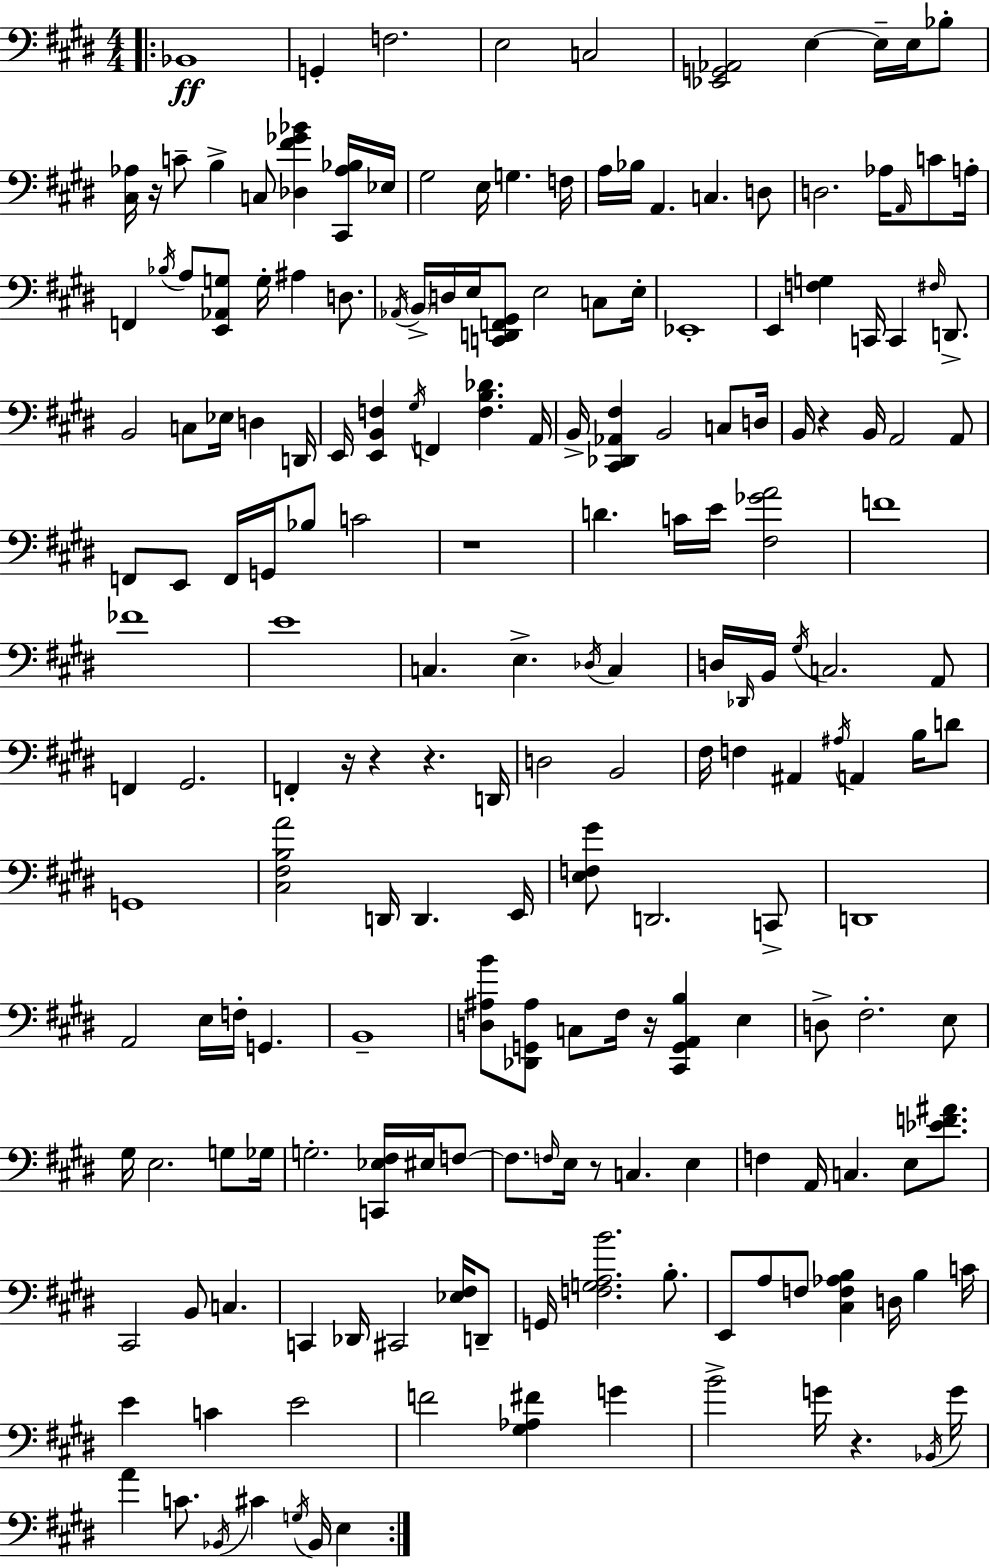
{
  \clef bass
  \numericTimeSignature
  \time 4/4
  \key e \major
  \repeat volta 2 { \bar ".|:" bes,1\ff | g,4-. f2. | e2 c2 | <ees, g, aes,>2 e4~ e16-- e16 bes8-. | \break <cis aes>16 r16 c'8-- b4-> c8 <des fis' ges' bes'>4 <cis, aes bes>16 ees16 | gis2 e16 g4. f16 | a16 bes16 a,4. c4. d8 | d2. aes16 \grace { a,16 } c'8 a16-. | \break f,4 \acciaccatura { bes16 } a8 <e, aes, g>8 g16-. ais4 d8. | \acciaccatura { aes,16 } \parenthesize b,16-> d16 e16 <c, d, f, gis,>8 e2 c8 e16-. | ees,1-. | e,4 <f g>4 c,16 c,4 \grace { fis16 } d,8.-> | \break b,2 c8 ees16 d4 d,16 | e,16 <e, b, f>4 \acciaccatura { gis16 } f,4 <f b des'>4. a,16 | b,16-> <cis, des, aes, fis>4 b,2 c8 d16 | b,16 r4 b,16 a,2 a,8 | \break f,8 e,8 f,16 g,16 bes8 c'2 | r1 | d'4. c'16 e'16 <fis ges' a'>2 | f'1 | \break fes'1 | e'1 | c4. e4.-> \acciaccatura { des16 } c4 | d16 \grace { des,16 } b,16 \acciaccatura { gis16 } c2. a,8 | \break f,4 gis,2. | f,4-. r16 r4 r4. d,16 | d2 b,2 | fis16 f4 ais,4 \acciaccatura { ais16 } a,4 b16 d'8 | \break g,1 | <cis fis b a'>2 d,16 d,4. e,16 | <e f gis'>8 d,2. c,8-> | d,1 | \break a,2 e16 f16-. g,4. | b,1-- | <d ais b'>8 <des, g, ais>8 c8 fis16 r16 <cis, g, a, b>4 e4 | d8-> fis2.-. e8 | \break gis16 e2. g8 ges16 | g2.-. <c, ees fis>16 eis16 f8~ | f8. \grace { f16 } e16 r8 c4. e4 | f4 a,16 c4. e8 <ees' f' ais'>8. | \break cis,2 b,8 c4. | c,4 des,16 cis,2 <ees fis>16 d,8-- | g,16 <f g a b'>2. b8.-. | e,8 a8 f8 <cis f aes b>4 d16 b4 c'16 | \break e'4 c'4 e'2 | f'2 <gis aes fis'>4 g'4 | b'2-> g'16 r4. \acciaccatura { bes,16 } g'16 | a'4 c'8. \acciaccatura { bes,16 } cis'4 \acciaccatura { g16 } bes,16 e4 | \break }
}